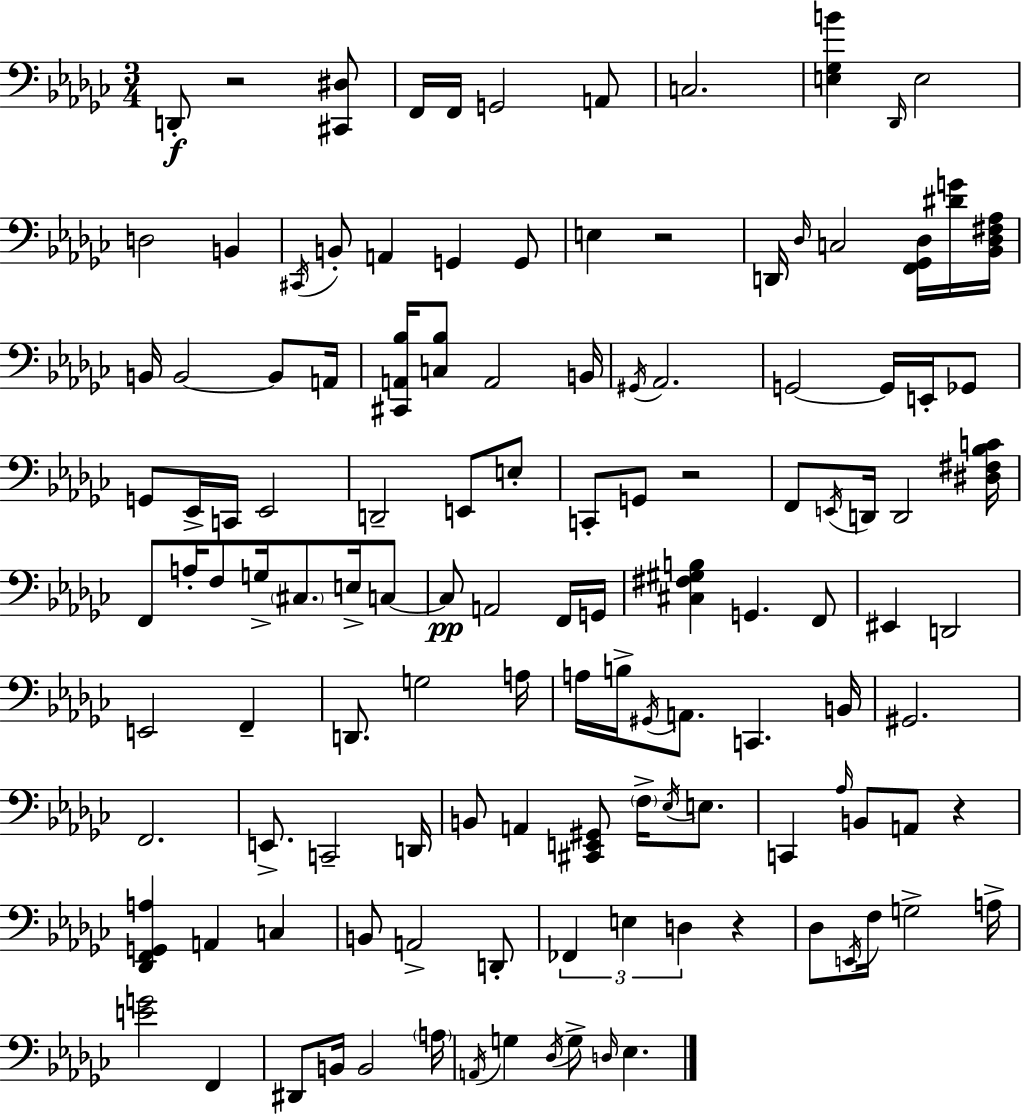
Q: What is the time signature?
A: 3/4